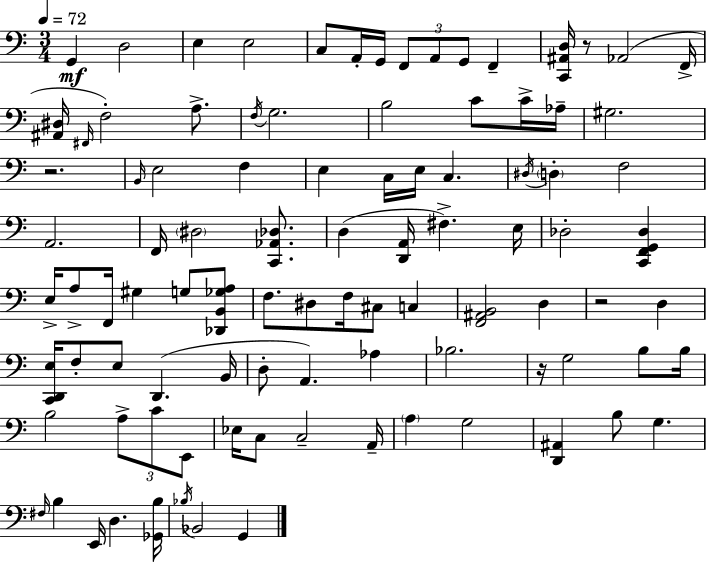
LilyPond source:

{
  \clef bass
  \numericTimeSignature
  \time 3/4
  \key c \major
  \tempo 4 = 72
  g,4\mf d2 | e4 e2 | c8 a,16-. g,16 \tuplet 3/2 { f,8 a,8 g,8 } f,4-- | <c, ais, d>16 r8 aes,2( f,16-> | \break <ais, dis>16 \grace { fis,16 } f2-.) a8.-> | \acciaccatura { f16 } g2. | b2 c'8 c'16-> aes16-- | gis2. | \break r2. | \grace { b,16 } e2 f4 | e4 c16 e16 c4. | \acciaccatura { dis16 } \parenthesize d4-. f2 | \break a,2. | f,16 \parenthesize dis2 <c, aes, des>8. | d4( <d, a,>16 fis4.->) e16 | des2-. <c, f, g, des>4 | \break e16-> a8-> f,16 gis4 g8 <des, b, ges a>8 | f8. dis8 f16 cis8 c4 | <f, ais, b,>2 d4 | r2 d4 | \break <c, d, e>16 f8-. e8 d,4.( b,16 | d8-. a,4.) aes4 | bes2. | r16 g2 b8 b16 | \break b2 \tuplet 3/2 { a8-> c'8 e,8 } | ees16 c8 c2-- a,16-- | \parenthesize a4 g2 | <d, ais,>4 b8 g4. | \break \grace { fis16 } b4 e,16 d4. <ges, b>16 | \acciaccatura { bes16 } bes,2 g,4 | \bar "|."
}